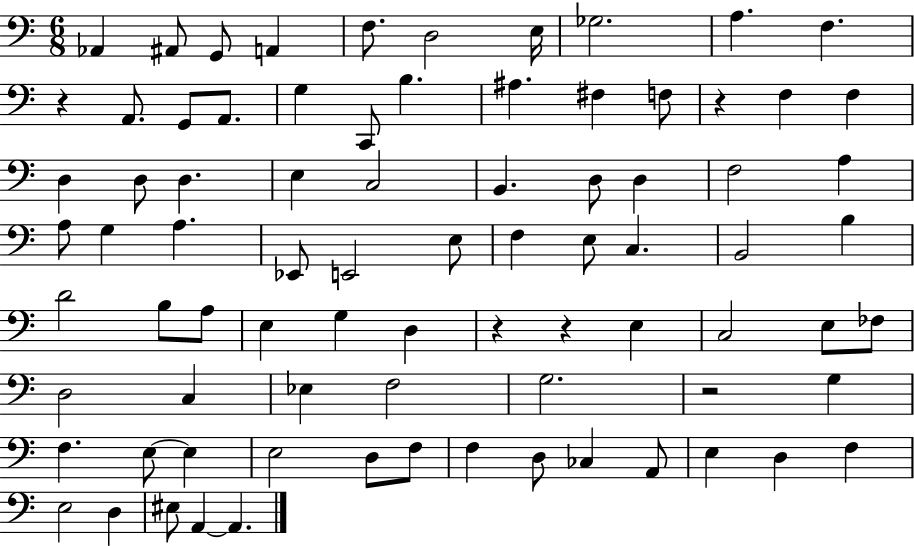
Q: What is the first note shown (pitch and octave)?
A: Ab2